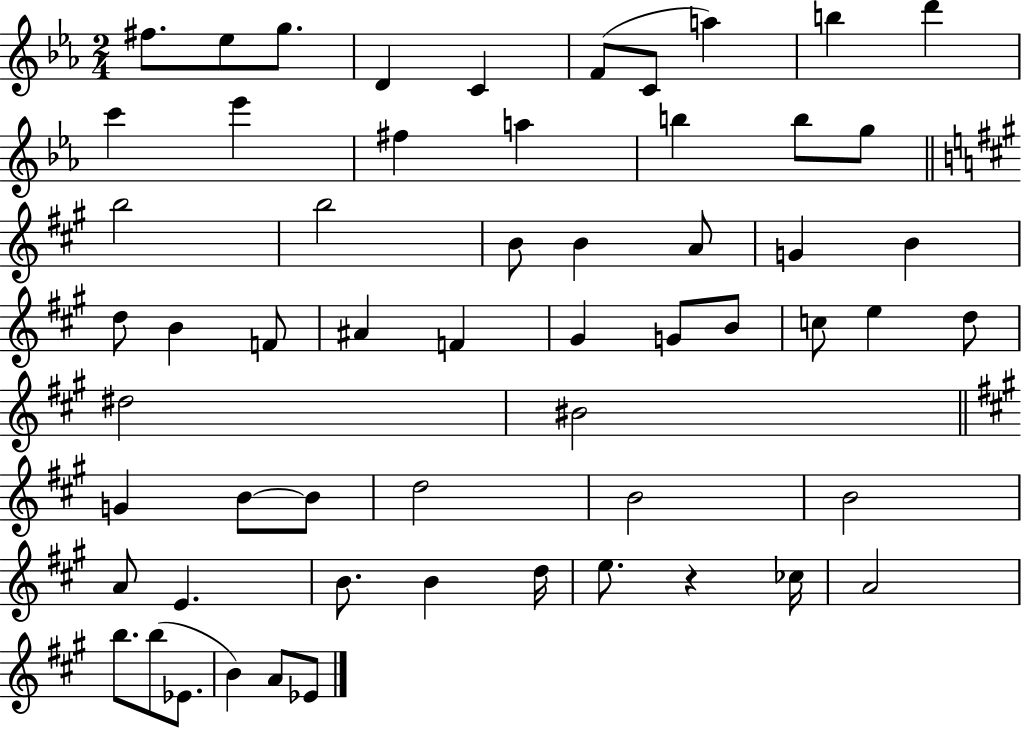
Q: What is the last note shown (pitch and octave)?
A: Eb4